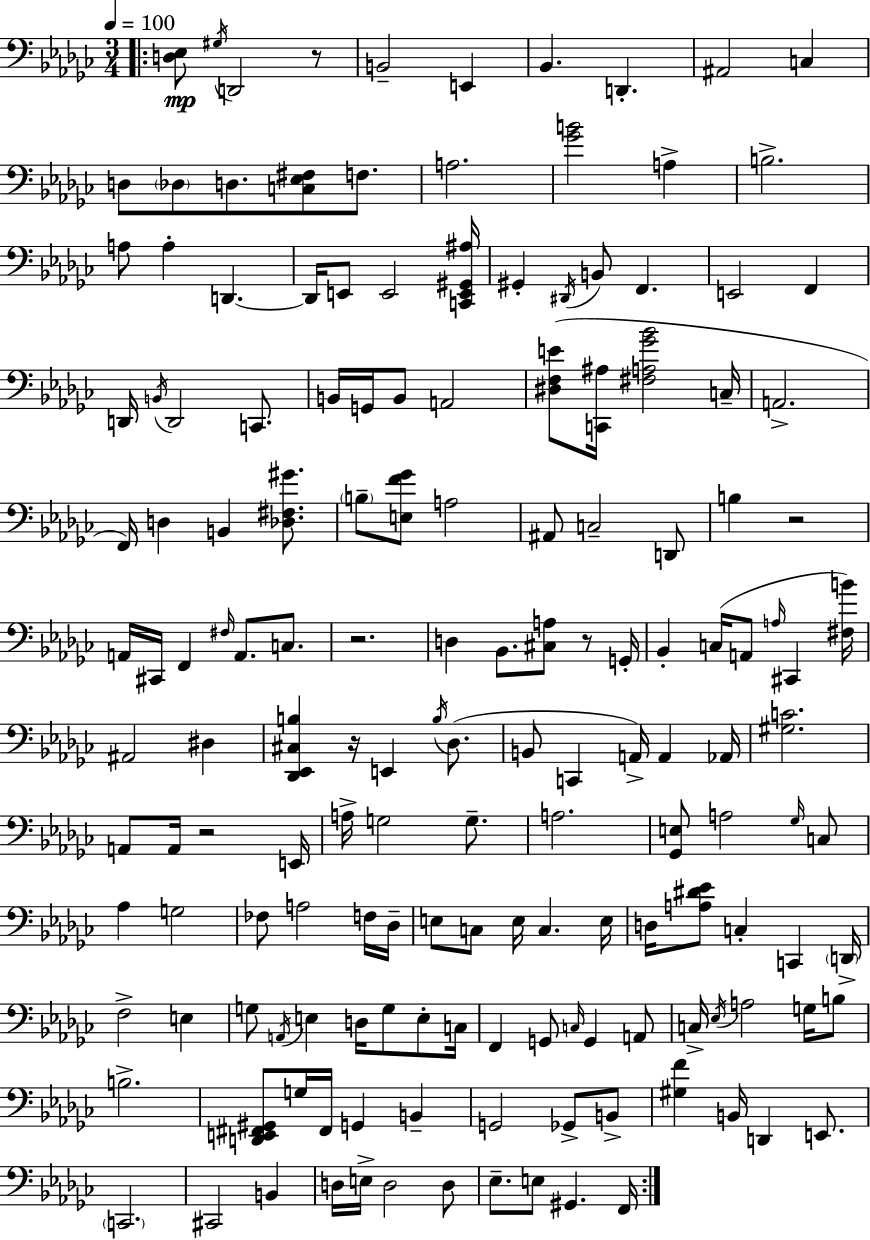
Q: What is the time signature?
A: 3/4